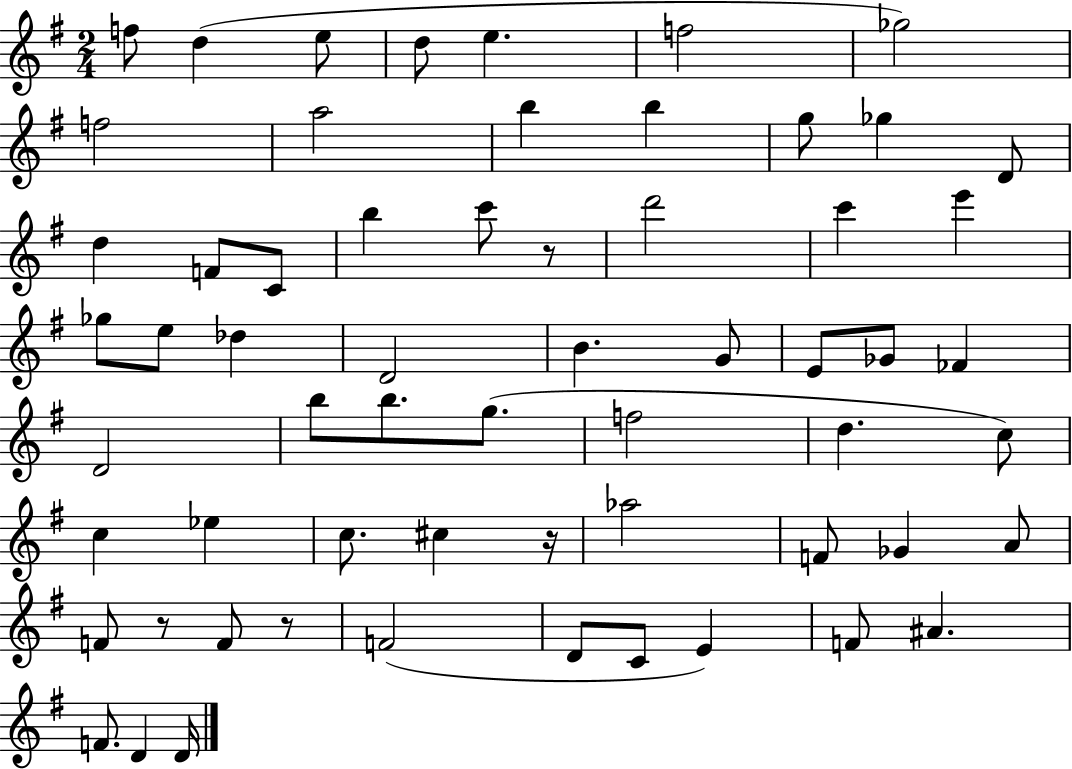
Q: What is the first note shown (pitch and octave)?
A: F5